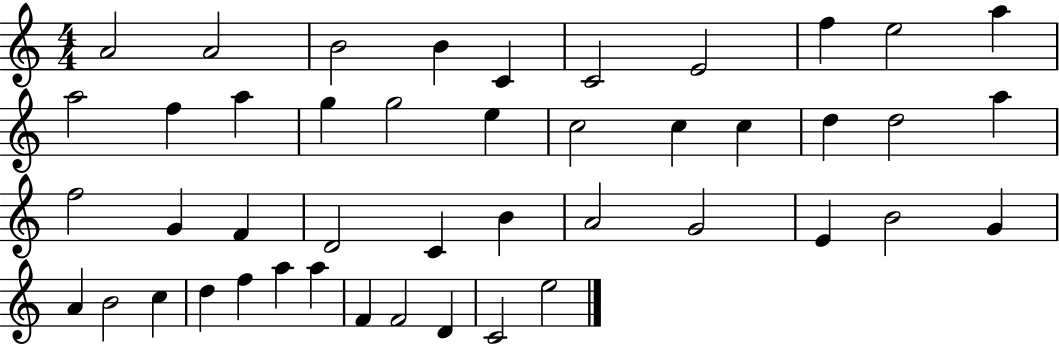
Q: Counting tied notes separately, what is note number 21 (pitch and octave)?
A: D5